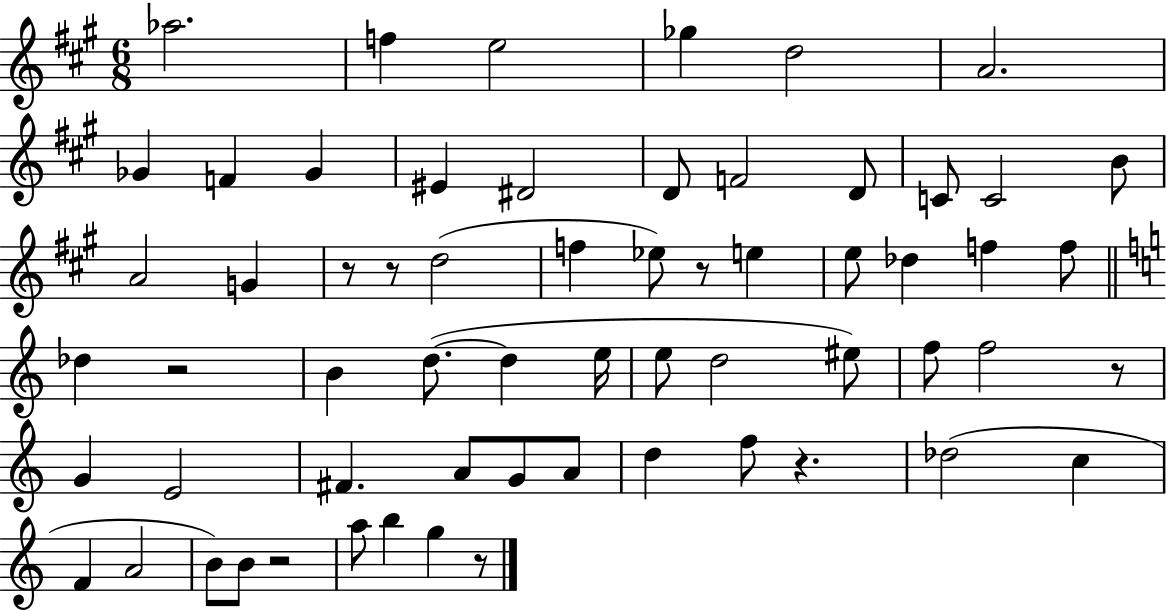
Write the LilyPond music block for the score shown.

{
  \clef treble
  \numericTimeSignature
  \time 6/8
  \key a \major
  aes''2. | f''4 e''2 | ges''4 d''2 | a'2. | \break ges'4 f'4 ges'4 | eis'4 dis'2 | d'8 f'2 d'8 | c'8 c'2 b'8 | \break a'2 g'4 | r8 r8 d''2( | f''4 ees''8) r8 e''4 | e''8 des''4 f''4 f''8 | \break \bar "||" \break \key c \major des''4 r2 | b'4 d''8.~( d''4 e''16 | e''8 d''2 eis''8) | f''8 f''2 r8 | \break g'4 e'2 | fis'4. a'8 g'8 a'8 | d''4 f''8 r4. | des''2( c''4 | \break f'4 a'2 | b'8) b'8 r2 | a''8 b''4 g''4 r8 | \bar "|."
}